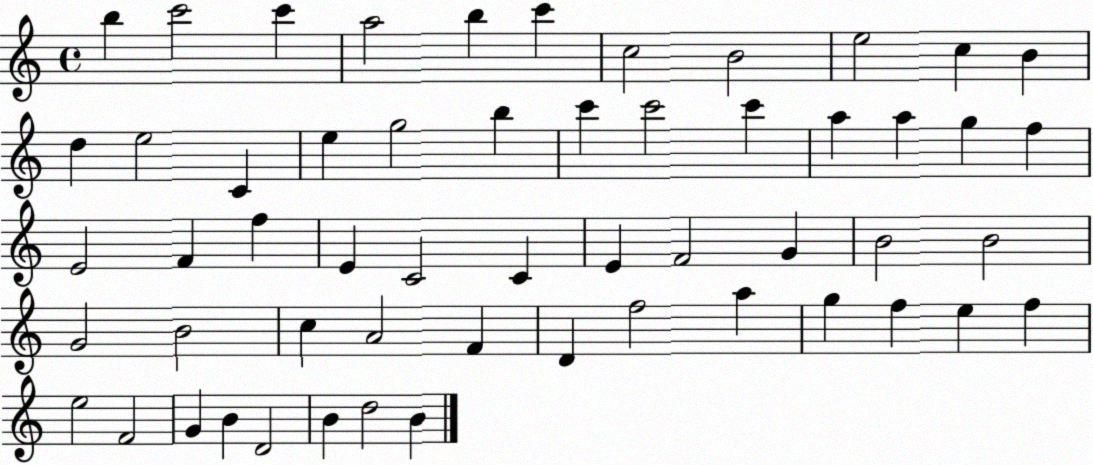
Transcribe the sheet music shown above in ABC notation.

X:1
T:
M:C
L:1/8
K:C
b2 c'4 c'2 | a4 b2 c'2 | c4 B4 | e4 c2 B2 |
d2 e4 C2 | e2 g4 b2 | c'2 c'4 c'2 | a2 a2 g2 f2 |
E4 F2 f2 | E2 C4 C2 | E2 F4 G2 | B4 B4 |
G4 B4 | c2 A4 F2 | D2 f4 a2 | g2 f2 e2 f2 |
e4 F4 | G2 B2 D4 | B2 d4 B2 |]